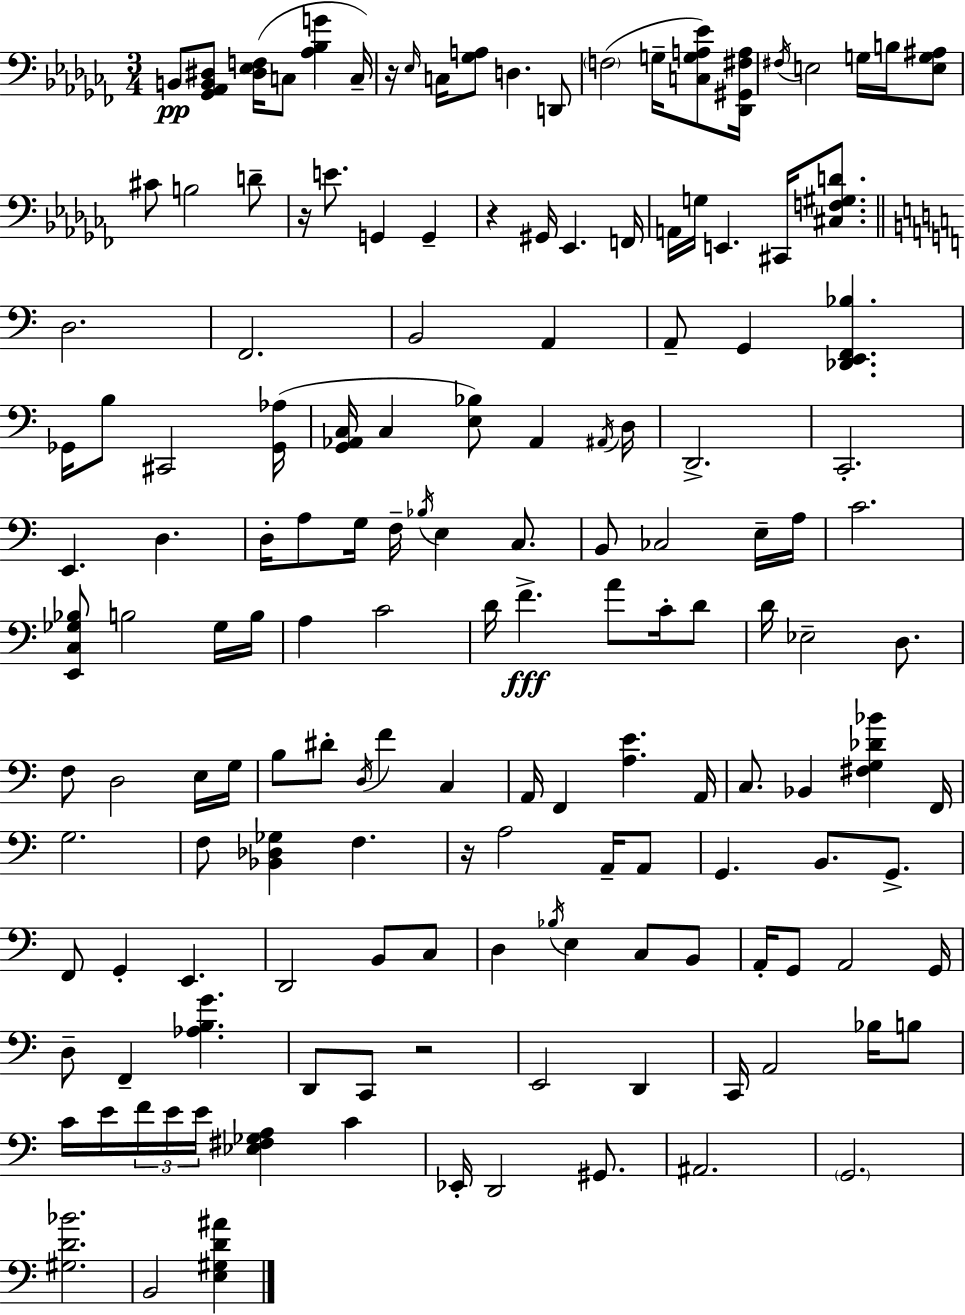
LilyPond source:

{
  \clef bass
  \numericTimeSignature
  \time 3/4
  \key aes \minor
  b,8\pp <ges, aes, b, dis>8 <dis ees f>16( c8 <aes bes g'>4 c16--) | r16 \grace { ees16 } c16 <ges a>8 d4. d,8 | \parenthesize f2( g16-- <c g a ees'>8) <des, gis, fis a>16 | \acciaccatura { fis16 } e2 g16 b16 <e g ais>8 | \break cis'8 b2 d'8-- | r16 e'8. g,4 g,4-- | r4 gis,16 ees,4. f,16 | a,16 g16 e,4. cis,16 <cis f gis d'>8. | \break \bar "||" \break \key c \major d2. | f,2. | b,2 a,4 | a,8-- g,4 <des, e, f, bes>4. | \break ges,16 b8 cis,2 <ges, aes>16( | <g, aes, c>16 c4 <e bes>8) aes,4 \acciaccatura { ais,16 } d16 | d,2.-> | c,2.-. | \break e,4. d4. | d16-. a8 g16 f16-- \acciaccatura { bes16 } e4 c8. | b,8 ces2 e16-- a16 | c'2. | \break <e, c ges bes>8 b2 ges16 b16 | a4 c'2 | d'16 f'4.->\fff a'8 c'16-. d'8 | d'16 ees2-- d8. | \break f8 d2 e16 g16 | b8 dis'8-. \acciaccatura { d16 } f'4 c4 | a,16 f,4 <a e'>4. a,16 | c8. bes,4 <fis g des' bes'>4 f,16 | \break g2. | f8 <bes, des ges>4 f4. | r16 a2 a,16-- a,8 | g,4. b,8. g,8.-> | \break f,8 g,4-. e,4. | d,2 b,8 c8 | d4 \acciaccatura { bes16 } e4 c8 b,8 | a,16-. g,8 a,2 g,16 | \break d8-- f,4-- <aes b g'>4. | d,8 c,8 r2 | e,2 d,4 | c,16 a,2 bes16 b8 | \break c'16 e'16 \tuplet 3/2 { f'16 e'16 e'16 } <ees fis ges a>4 c'4 | ees,16-. d,2 gis,8. | ais,2. | \parenthesize g,2. | \break <gis d' bes'>2. | b,2 <e gis d' ais'>4 | \bar "|."
}